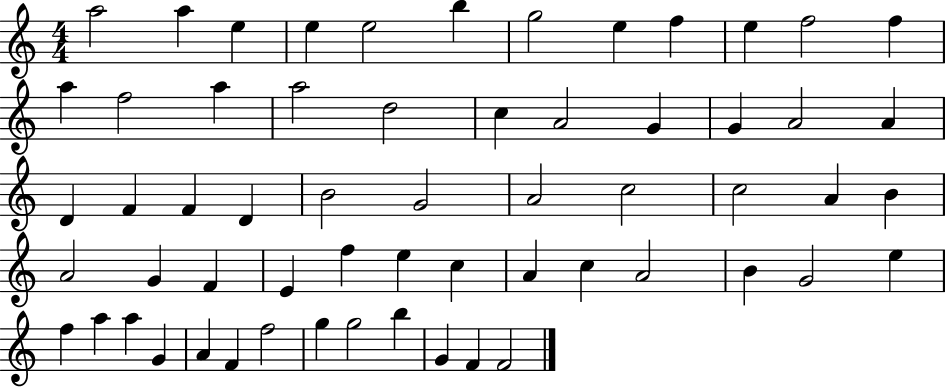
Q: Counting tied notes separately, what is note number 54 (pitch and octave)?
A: F5